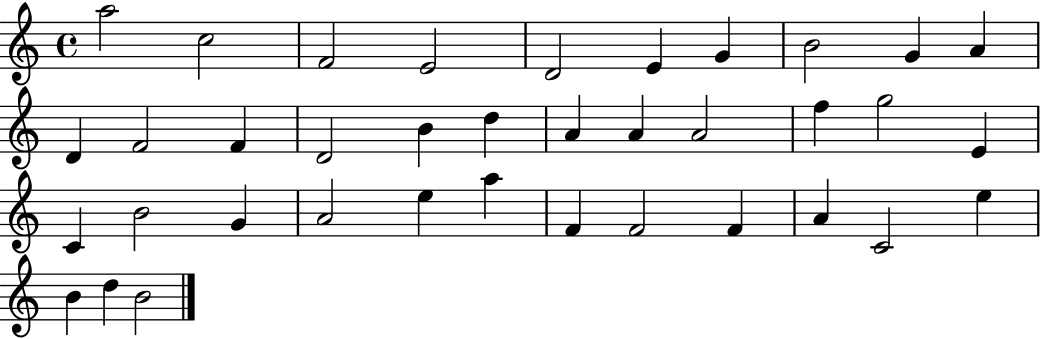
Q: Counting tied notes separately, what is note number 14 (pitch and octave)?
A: D4